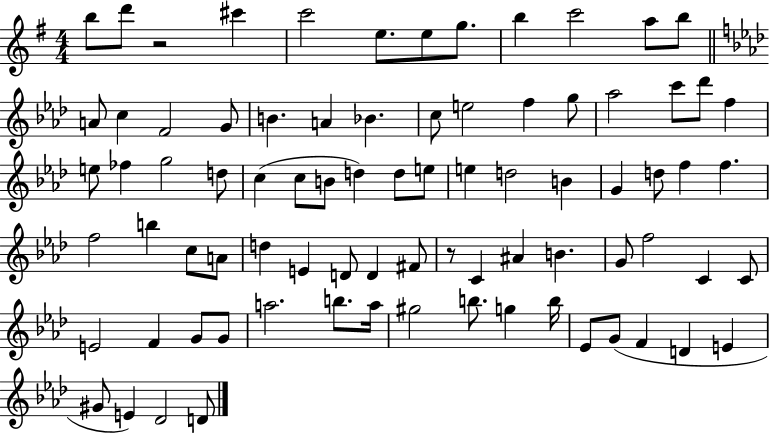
{
  \clef treble
  \numericTimeSignature
  \time 4/4
  \key g \major
  b''8 d'''8 r2 cis'''4 | c'''2 e''8. e''8 g''8. | b''4 c'''2 a''8 b''8 | \bar "||" \break \key aes \major a'8 c''4 f'2 g'8 | b'4. a'4 bes'4. | c''8 e''2 f''4 g''8 | aes''2 c'''8 des'''8 f''4 | \break e''8 fes''4 g''2 d''8 | c''4( c''8 b'8 d''4) d''8 e''8 | e''4 d''2 b'4 | g'4 d''8 f''4 f''4. | \break f''2 b''4 c''8 a'8 | d''4 e'4 d'8 d'4 fis'8 | r8 c'4 ais'4 b'4. | g'8 f''2 c'4 c'8 | \break e'2 f'4 g'8 g'8 | a''2. b''8. a''16 | gis''2 b''8. g''4 b''16 | ees'8 g'8( f'4 d'4 e'4 | \break gis'8 e'4) des'2 d'8 | \bar "|."
}